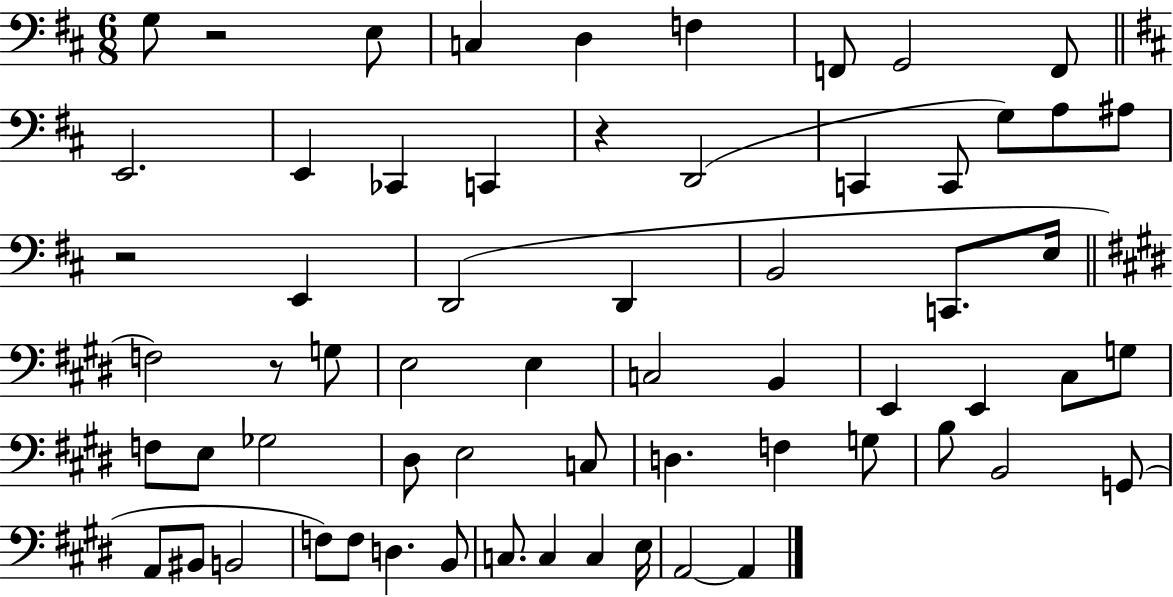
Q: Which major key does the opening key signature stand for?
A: D major